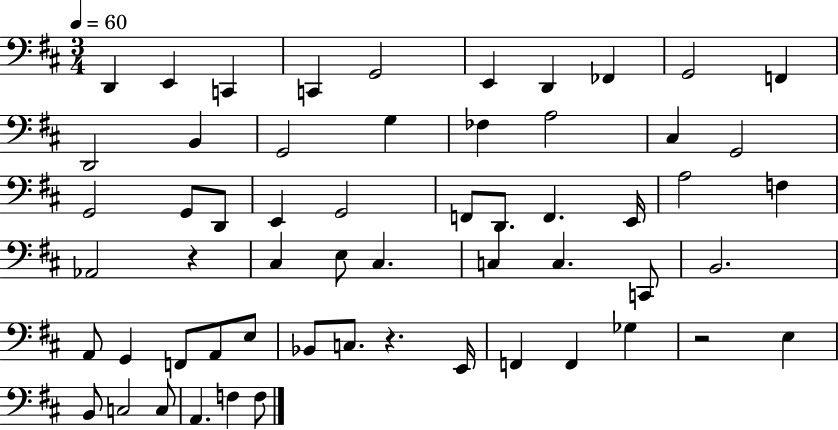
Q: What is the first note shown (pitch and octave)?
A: D2